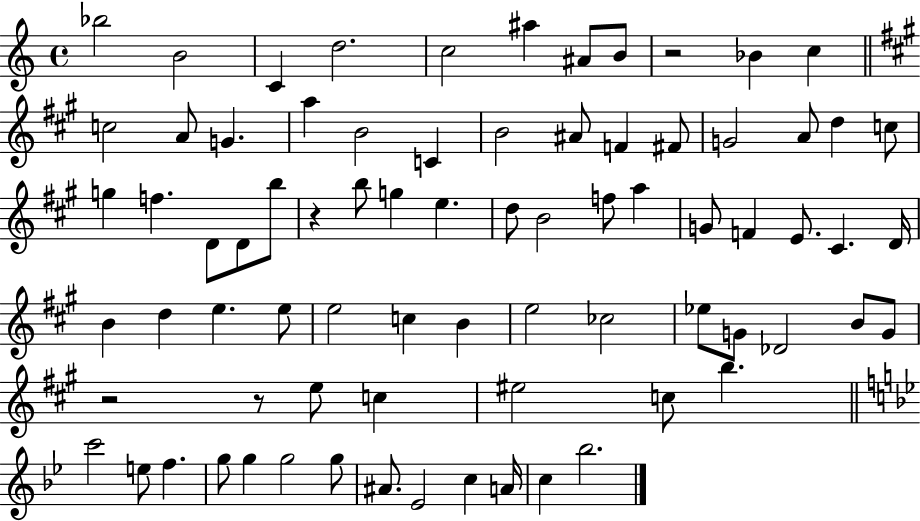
X:1
T:
M:C
L:1/8
K:C
_b4 =B4 | C2 d6 | c4 ^a2 ^A B | z4 _B2 c2 ||
K:A
=c4 A =G3 | a2 B4 =C2 | B4 ^A =F2 ^F | =G4 A d2 =c |
=g2 =f3 D D b | z2 b =g2 e3 | d B4 =f a2 | =G =F2 E3/2 C3 D/2 |
B2 d2 e3 e | e4 =c2 B2 | e4 _c4 | _e =G _D4 B =G |
z4 z e =c2 | ^e4 =c b3 ||
K:Bb
c'4 =e f3 | g g2 g4 g | ^A3/2 E4 c2 =A/2 | c2 b6 |]